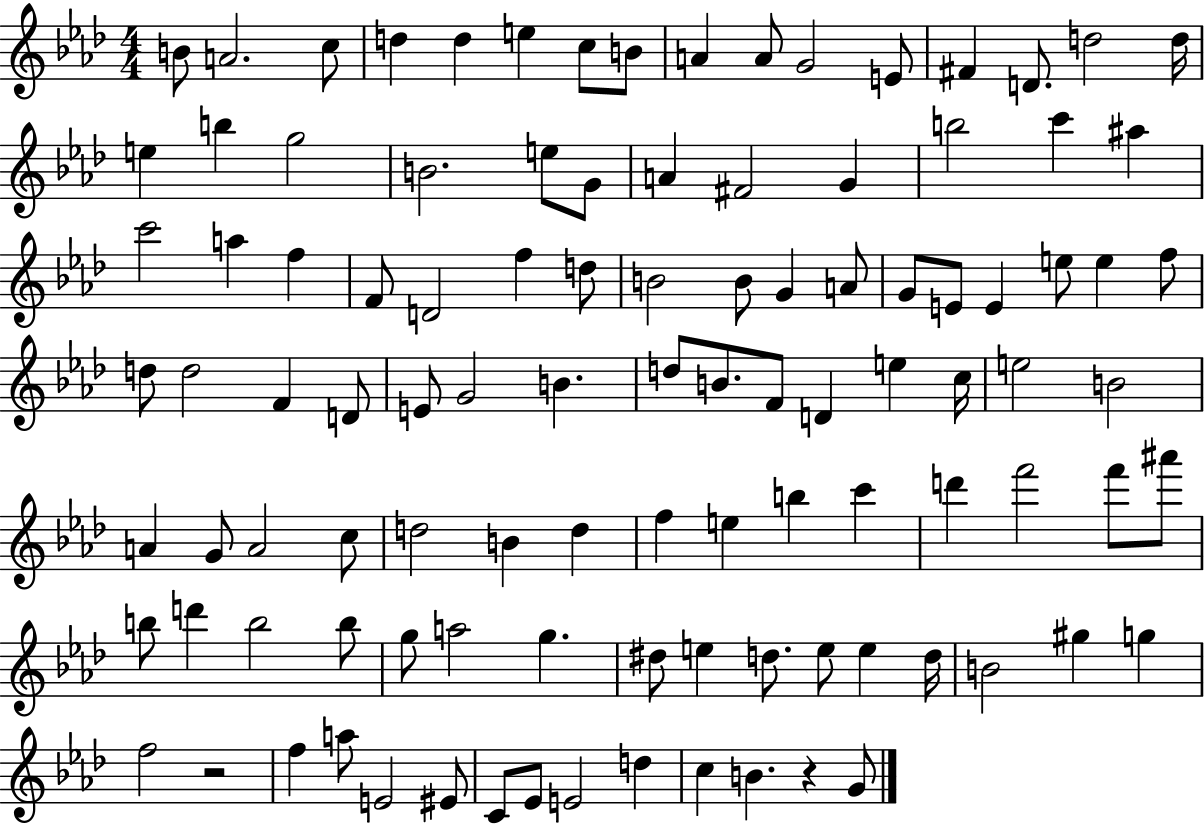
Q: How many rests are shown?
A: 2